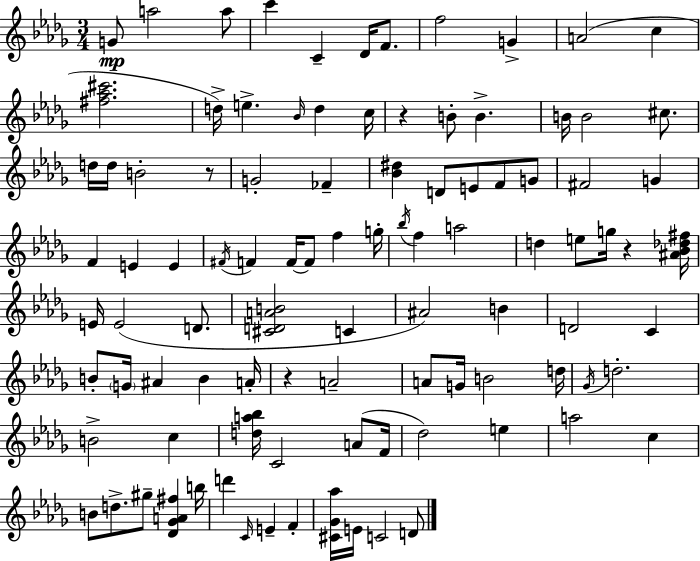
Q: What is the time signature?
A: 3/4